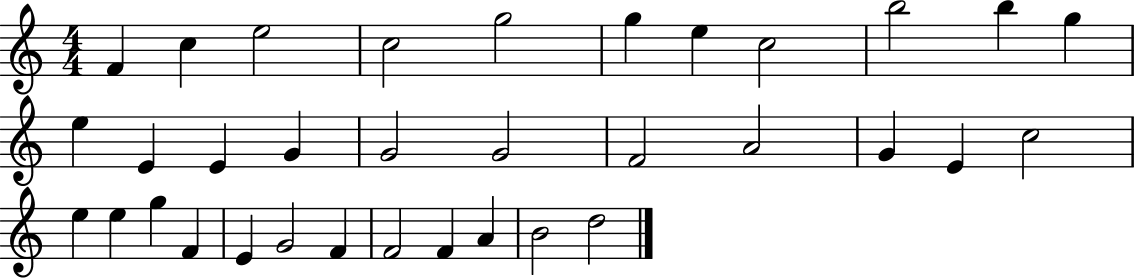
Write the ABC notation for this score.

X:1
T:
M:4/4
L:1/8
K:C
F2 c2 e4 | c4 g4 | g2 e2 c4 | b4 b2 g2 |
e2 E2 E2 G2 | G4 G4 | F4 A4 | G2 E2 c4 |
e2 e2 g2 F2 | E2 G4 F2 | F4 F2 A2 | B4 d4 |]